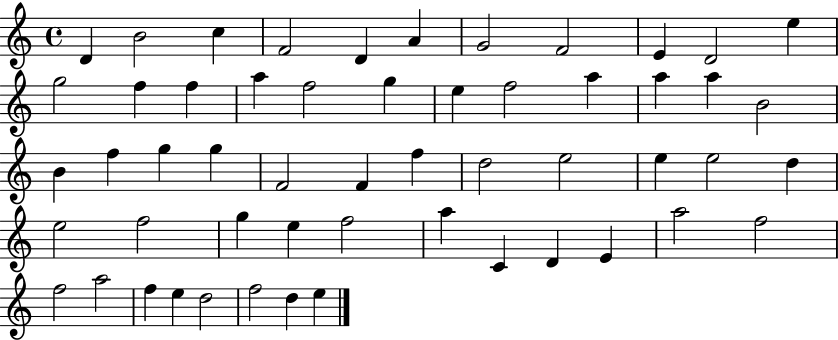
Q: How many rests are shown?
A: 0